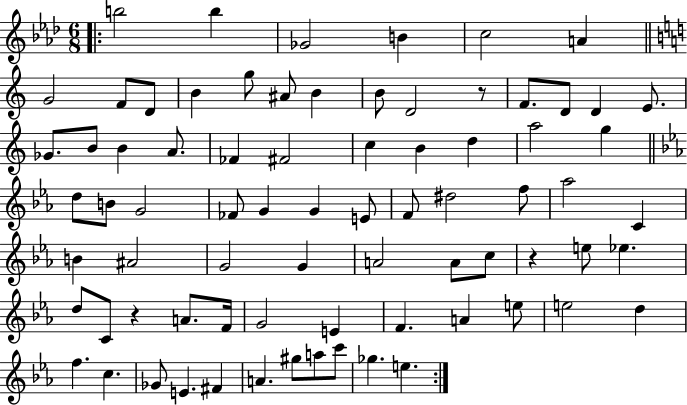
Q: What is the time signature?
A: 6/8